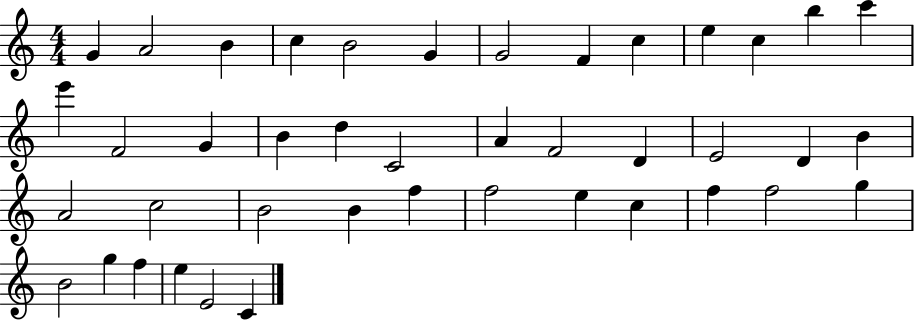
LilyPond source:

{
  \clef treble
  \numericTimeSignature
  \time 4/4
  \key c \major
  g'4 a'2 b'4 | c''4 b'2 g'4 | g'2 f'4 c''4 | e''4 c''4 b''4 c'''4 | \break e'''4 f'2 g'4 | b'4 d''4 c'2 | a'4 f'2 d'4 | e'2 d'4 b'4 | \break a'2 c''2 | b'2 b'4 f''4 | f''2 e''4 c''4 | f''4 f''2 g''4 | \break b'2 g''4 f''4 | e''4 e'2 c'4 | \bar "|."
}